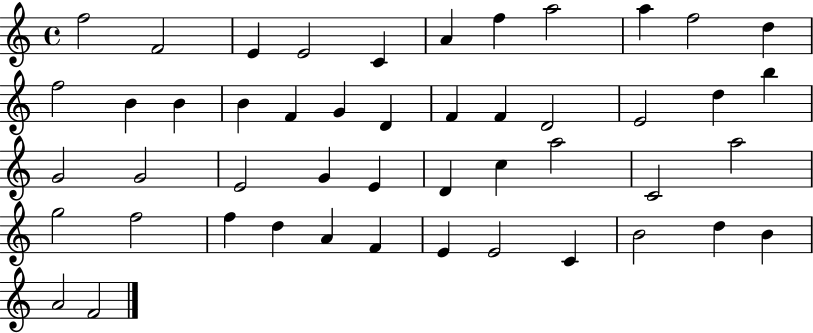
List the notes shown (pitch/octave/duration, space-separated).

F5/h F4/h E4/q E4/h C4/q A4/q F5/q A5/h A5/q F5/h D5/q F5/h B4/q B4/q B4/q F4/q G4/q D4/q F4/q F4/q D4/h E4/h D5/q B5/q G4/h G4/h E4/h G4/q E4/q D4/q C5/q A5/h C4/h A5/h G5/h F5/h F5/q D5/q A4/q F4/q E4/q E4/h C4/q B4/h D5/q B4/q A4/h F4/h